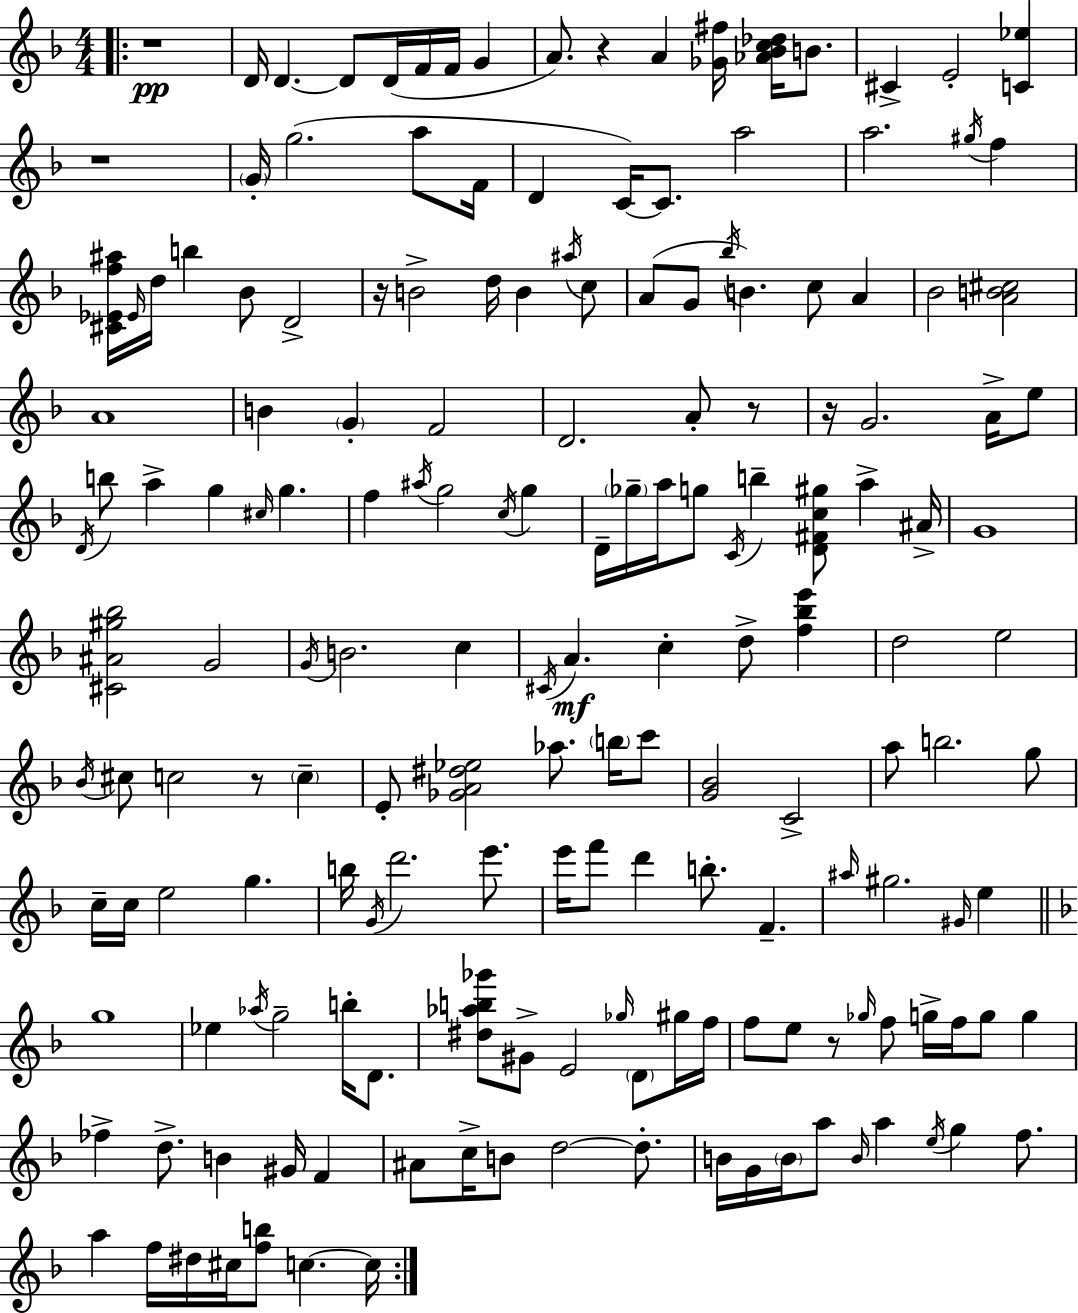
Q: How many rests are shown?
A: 8